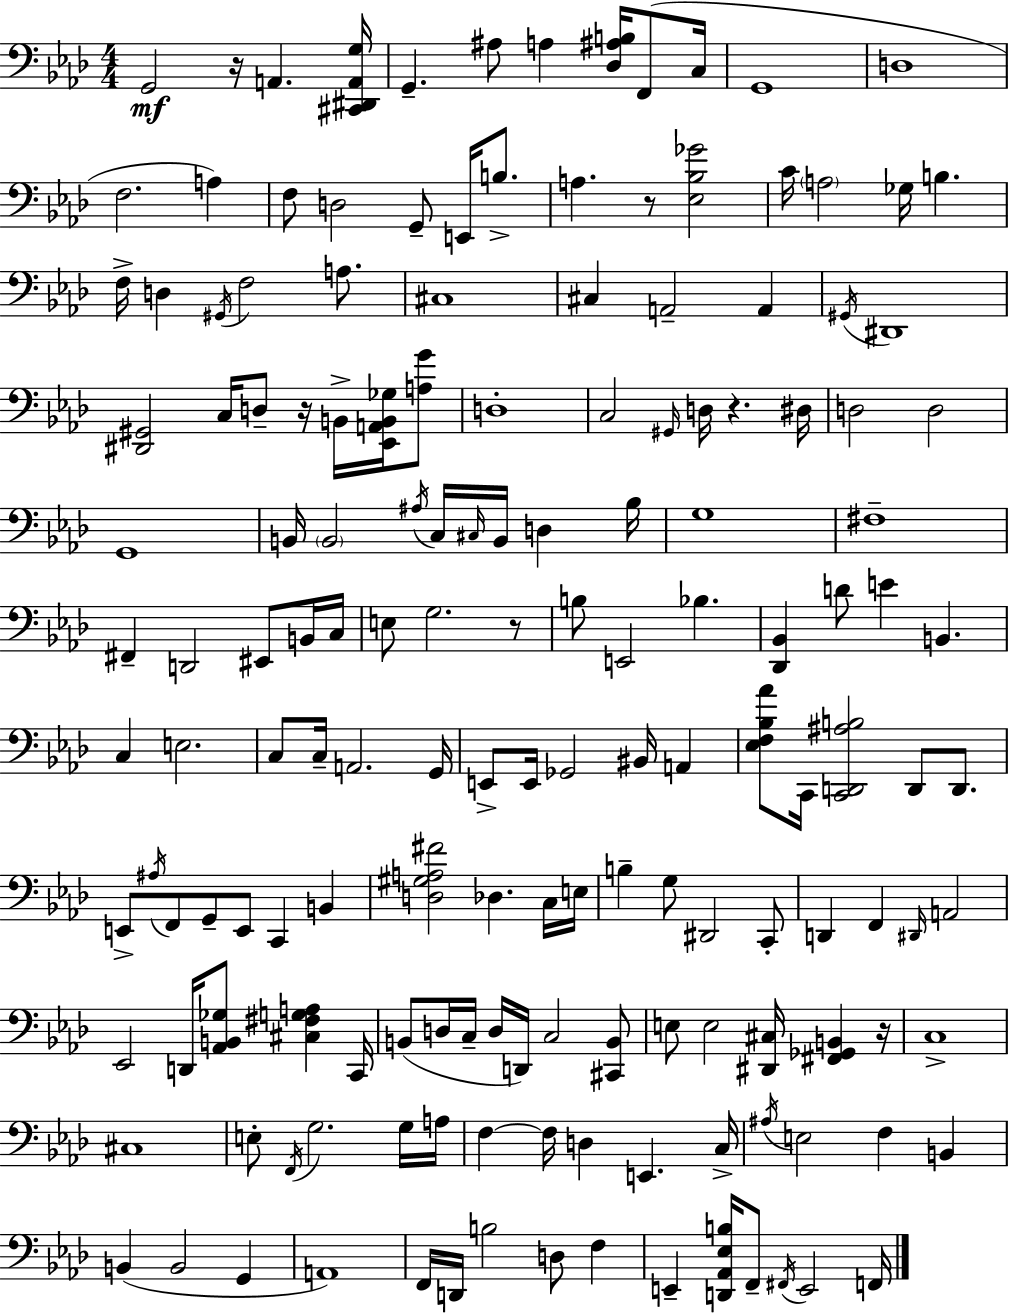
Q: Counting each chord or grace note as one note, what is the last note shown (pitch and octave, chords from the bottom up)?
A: F2